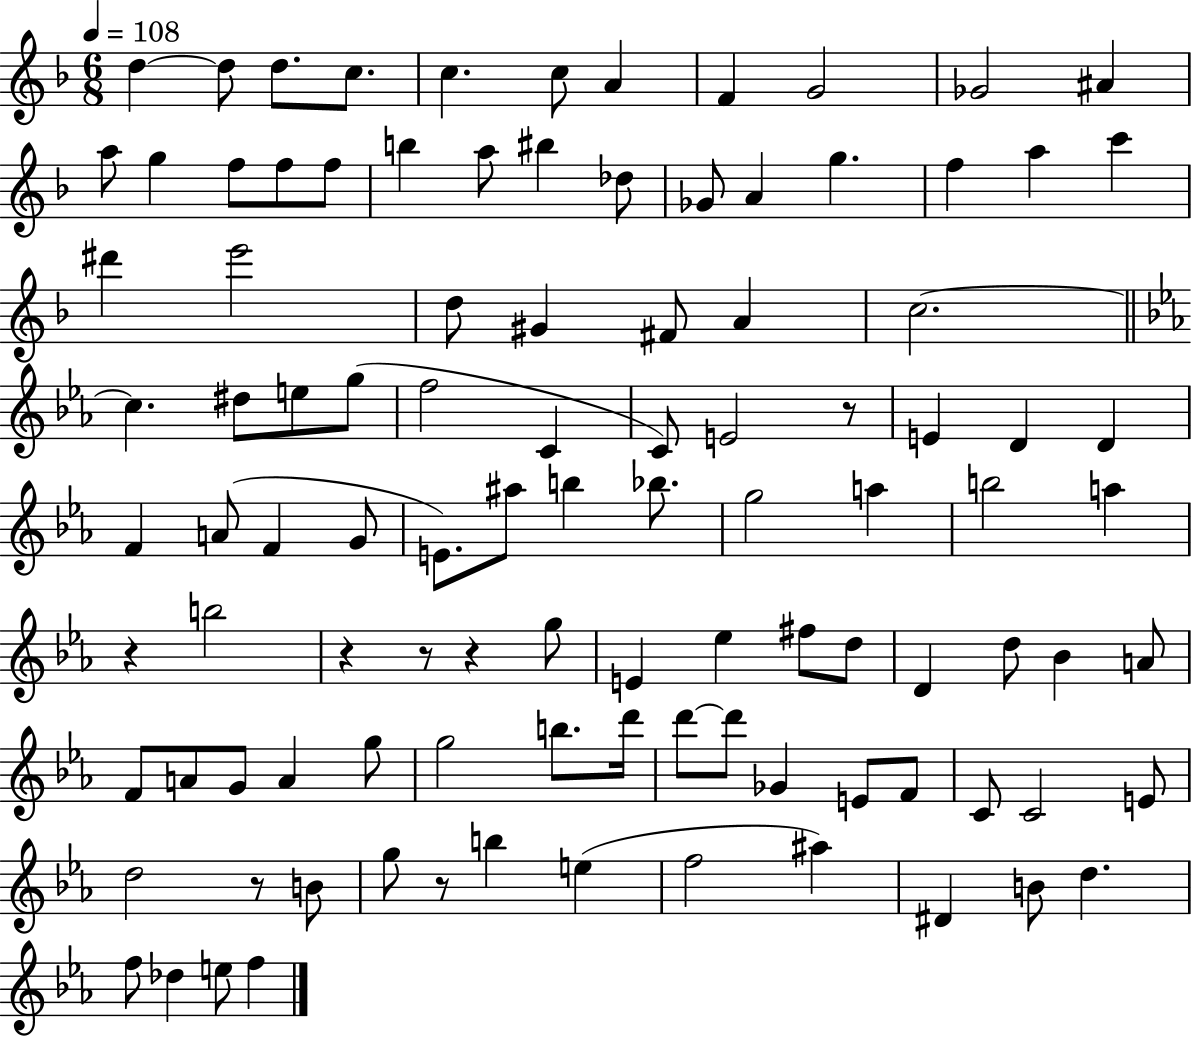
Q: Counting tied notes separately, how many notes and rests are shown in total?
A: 103